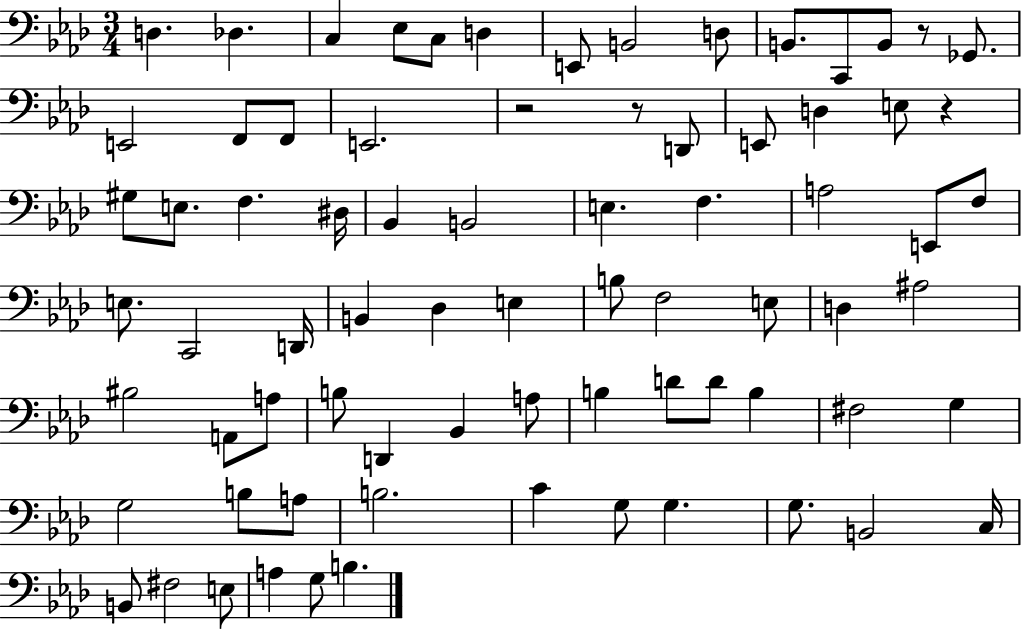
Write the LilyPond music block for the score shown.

{
  \clef bass
  \numericTimeSignature
  \time 3/4
  \key aes \major
  d4. des4. | c4 ees8 c8 d4 | e,8 b,2 d8 | b,8. c,8 b,8 r8 ges,8. | \break e,2 f,8 f,8 | e,2. | r2 r8 d,8 | e,8 d4 e8 r4 | \break gis8 e8. f4. dis16 | bes,4 b,2 | e4. f4. | a2 e,8 f8 | \break e8. c,2 d,16 | b,4 des4 e4 | b8 f2 e8 | d4 ais2 | \break bis2 a,8 a8 | b8 d,4 bes,4 a8 | b4 d'8 d'8 b4 | fis2 g4 | \break g2 b8 a8 | b2. | c'4 g8 g4. | g8. b,2 c16 | \break b,8 fis2 e8 | a4 g8 b4. | \bar "|."
}